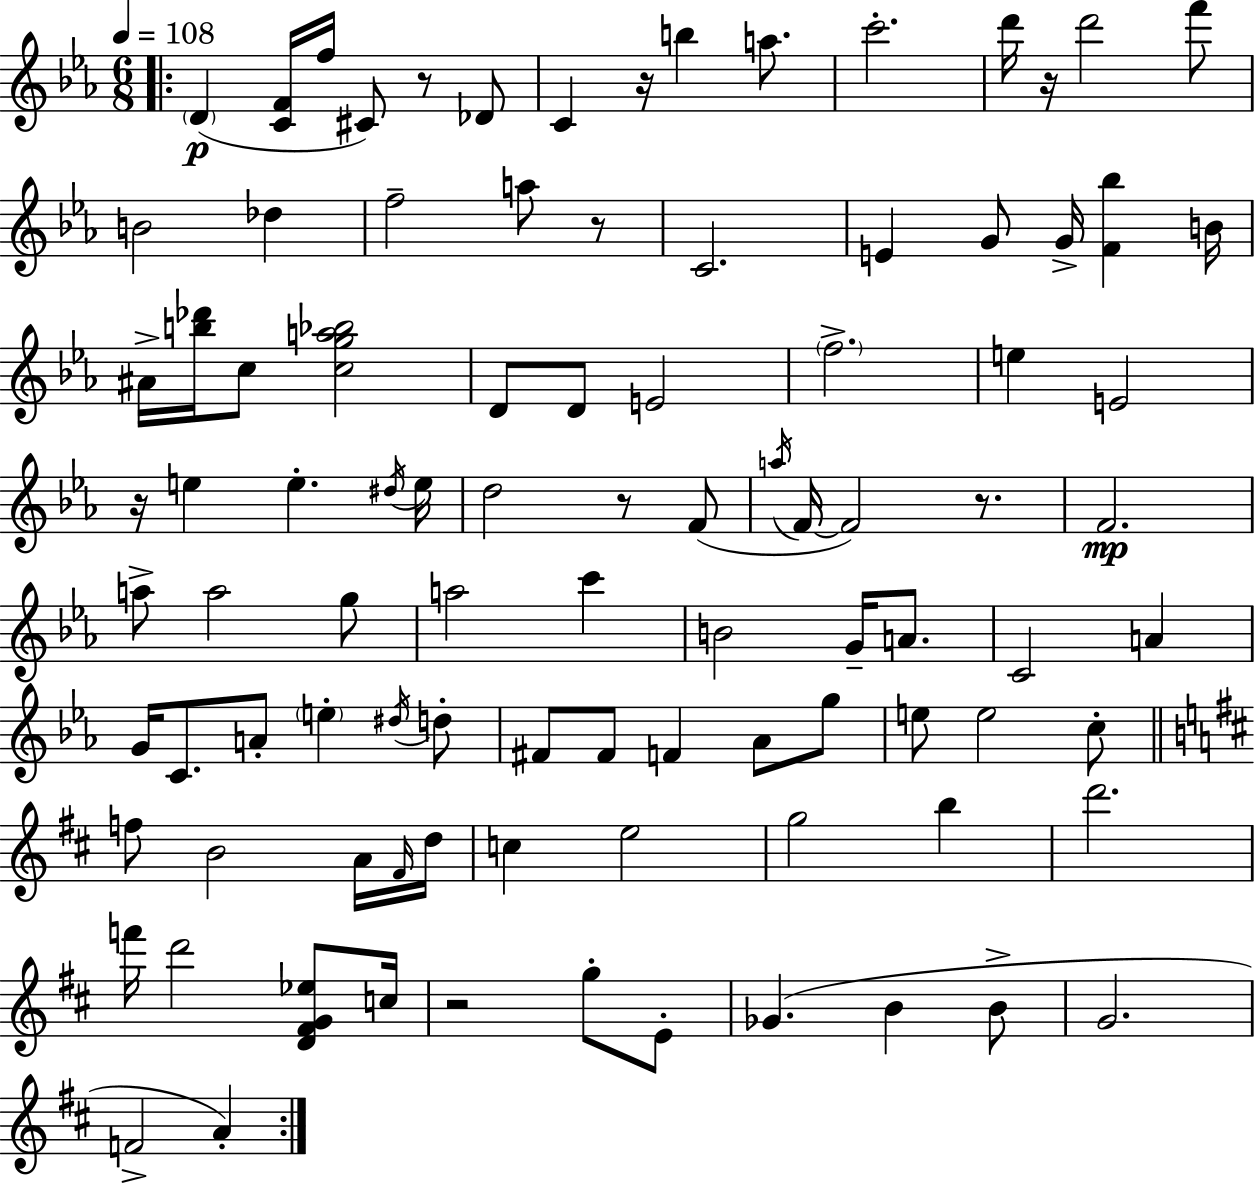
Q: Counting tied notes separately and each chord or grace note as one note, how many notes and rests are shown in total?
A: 96